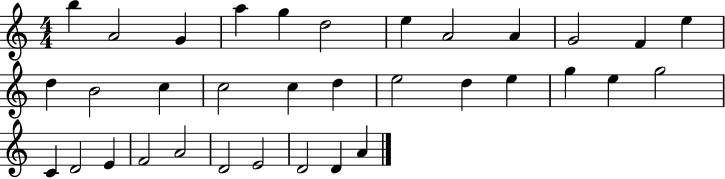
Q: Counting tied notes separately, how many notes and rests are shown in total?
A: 34